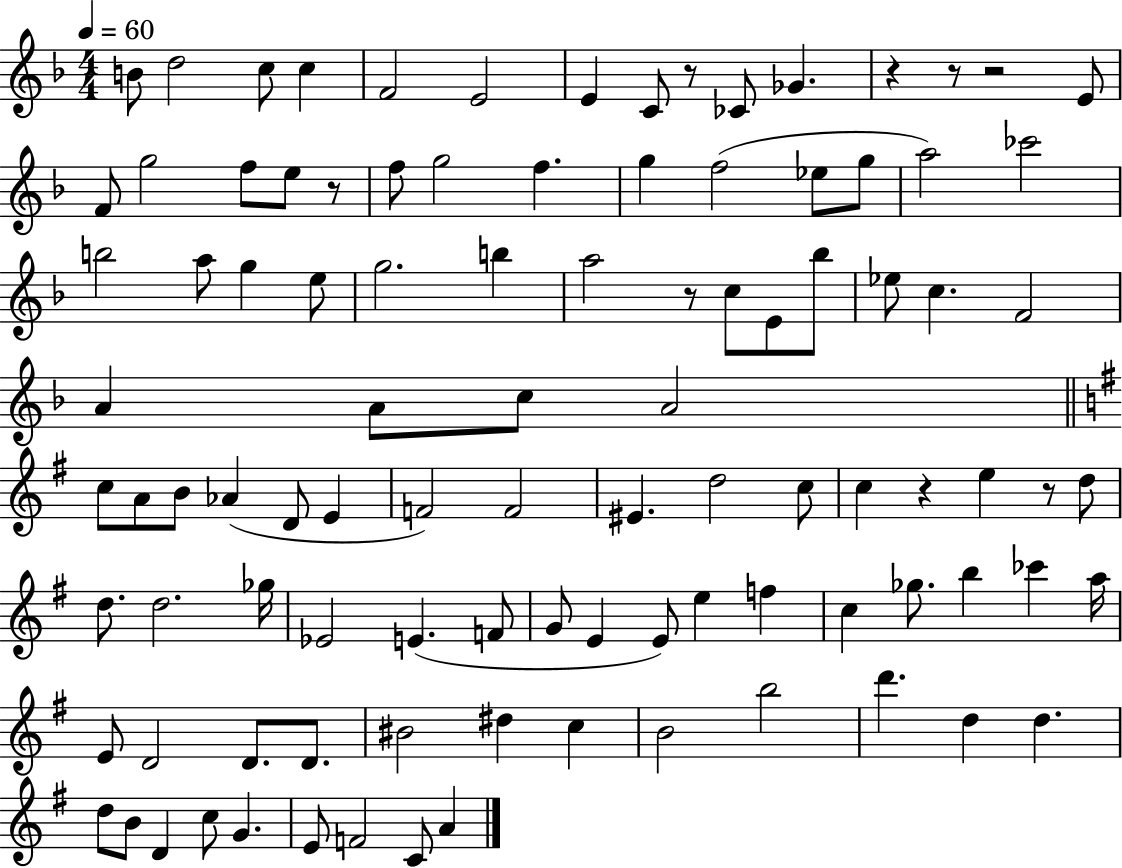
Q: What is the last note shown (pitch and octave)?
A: A4